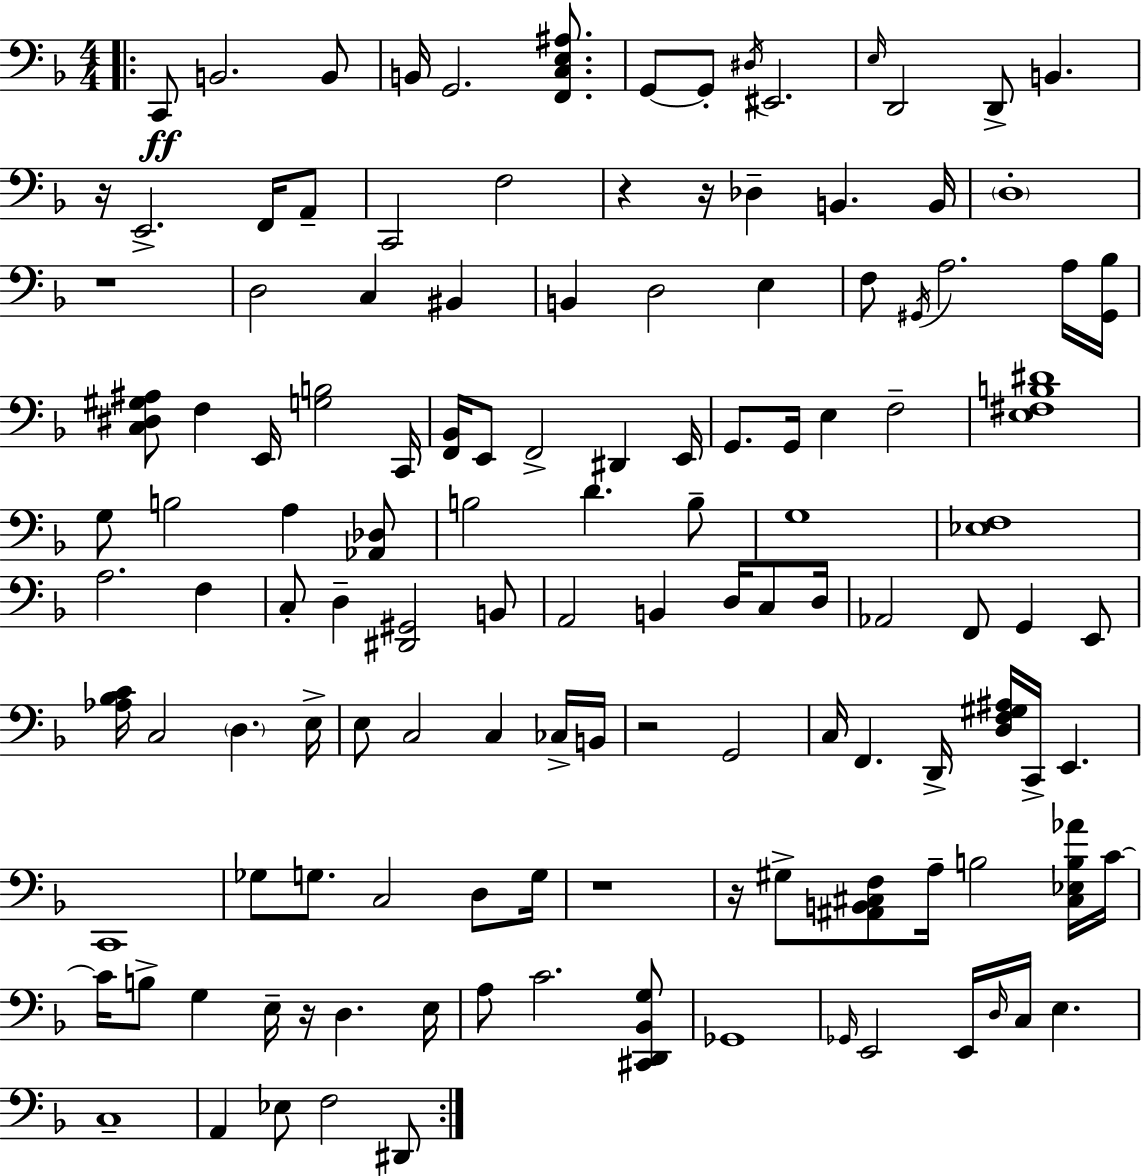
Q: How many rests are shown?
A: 8